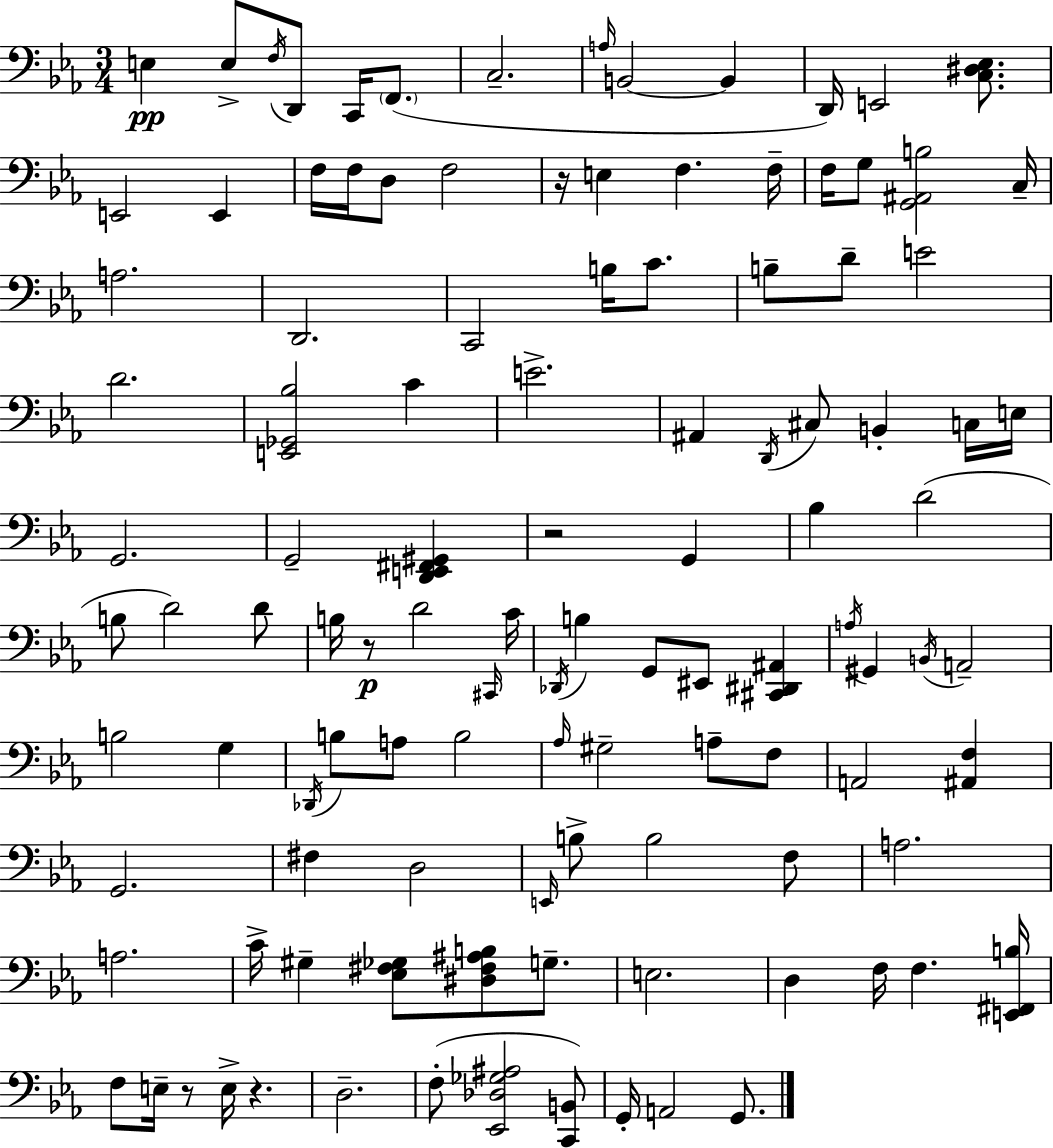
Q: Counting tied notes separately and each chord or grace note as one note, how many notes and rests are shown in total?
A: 112